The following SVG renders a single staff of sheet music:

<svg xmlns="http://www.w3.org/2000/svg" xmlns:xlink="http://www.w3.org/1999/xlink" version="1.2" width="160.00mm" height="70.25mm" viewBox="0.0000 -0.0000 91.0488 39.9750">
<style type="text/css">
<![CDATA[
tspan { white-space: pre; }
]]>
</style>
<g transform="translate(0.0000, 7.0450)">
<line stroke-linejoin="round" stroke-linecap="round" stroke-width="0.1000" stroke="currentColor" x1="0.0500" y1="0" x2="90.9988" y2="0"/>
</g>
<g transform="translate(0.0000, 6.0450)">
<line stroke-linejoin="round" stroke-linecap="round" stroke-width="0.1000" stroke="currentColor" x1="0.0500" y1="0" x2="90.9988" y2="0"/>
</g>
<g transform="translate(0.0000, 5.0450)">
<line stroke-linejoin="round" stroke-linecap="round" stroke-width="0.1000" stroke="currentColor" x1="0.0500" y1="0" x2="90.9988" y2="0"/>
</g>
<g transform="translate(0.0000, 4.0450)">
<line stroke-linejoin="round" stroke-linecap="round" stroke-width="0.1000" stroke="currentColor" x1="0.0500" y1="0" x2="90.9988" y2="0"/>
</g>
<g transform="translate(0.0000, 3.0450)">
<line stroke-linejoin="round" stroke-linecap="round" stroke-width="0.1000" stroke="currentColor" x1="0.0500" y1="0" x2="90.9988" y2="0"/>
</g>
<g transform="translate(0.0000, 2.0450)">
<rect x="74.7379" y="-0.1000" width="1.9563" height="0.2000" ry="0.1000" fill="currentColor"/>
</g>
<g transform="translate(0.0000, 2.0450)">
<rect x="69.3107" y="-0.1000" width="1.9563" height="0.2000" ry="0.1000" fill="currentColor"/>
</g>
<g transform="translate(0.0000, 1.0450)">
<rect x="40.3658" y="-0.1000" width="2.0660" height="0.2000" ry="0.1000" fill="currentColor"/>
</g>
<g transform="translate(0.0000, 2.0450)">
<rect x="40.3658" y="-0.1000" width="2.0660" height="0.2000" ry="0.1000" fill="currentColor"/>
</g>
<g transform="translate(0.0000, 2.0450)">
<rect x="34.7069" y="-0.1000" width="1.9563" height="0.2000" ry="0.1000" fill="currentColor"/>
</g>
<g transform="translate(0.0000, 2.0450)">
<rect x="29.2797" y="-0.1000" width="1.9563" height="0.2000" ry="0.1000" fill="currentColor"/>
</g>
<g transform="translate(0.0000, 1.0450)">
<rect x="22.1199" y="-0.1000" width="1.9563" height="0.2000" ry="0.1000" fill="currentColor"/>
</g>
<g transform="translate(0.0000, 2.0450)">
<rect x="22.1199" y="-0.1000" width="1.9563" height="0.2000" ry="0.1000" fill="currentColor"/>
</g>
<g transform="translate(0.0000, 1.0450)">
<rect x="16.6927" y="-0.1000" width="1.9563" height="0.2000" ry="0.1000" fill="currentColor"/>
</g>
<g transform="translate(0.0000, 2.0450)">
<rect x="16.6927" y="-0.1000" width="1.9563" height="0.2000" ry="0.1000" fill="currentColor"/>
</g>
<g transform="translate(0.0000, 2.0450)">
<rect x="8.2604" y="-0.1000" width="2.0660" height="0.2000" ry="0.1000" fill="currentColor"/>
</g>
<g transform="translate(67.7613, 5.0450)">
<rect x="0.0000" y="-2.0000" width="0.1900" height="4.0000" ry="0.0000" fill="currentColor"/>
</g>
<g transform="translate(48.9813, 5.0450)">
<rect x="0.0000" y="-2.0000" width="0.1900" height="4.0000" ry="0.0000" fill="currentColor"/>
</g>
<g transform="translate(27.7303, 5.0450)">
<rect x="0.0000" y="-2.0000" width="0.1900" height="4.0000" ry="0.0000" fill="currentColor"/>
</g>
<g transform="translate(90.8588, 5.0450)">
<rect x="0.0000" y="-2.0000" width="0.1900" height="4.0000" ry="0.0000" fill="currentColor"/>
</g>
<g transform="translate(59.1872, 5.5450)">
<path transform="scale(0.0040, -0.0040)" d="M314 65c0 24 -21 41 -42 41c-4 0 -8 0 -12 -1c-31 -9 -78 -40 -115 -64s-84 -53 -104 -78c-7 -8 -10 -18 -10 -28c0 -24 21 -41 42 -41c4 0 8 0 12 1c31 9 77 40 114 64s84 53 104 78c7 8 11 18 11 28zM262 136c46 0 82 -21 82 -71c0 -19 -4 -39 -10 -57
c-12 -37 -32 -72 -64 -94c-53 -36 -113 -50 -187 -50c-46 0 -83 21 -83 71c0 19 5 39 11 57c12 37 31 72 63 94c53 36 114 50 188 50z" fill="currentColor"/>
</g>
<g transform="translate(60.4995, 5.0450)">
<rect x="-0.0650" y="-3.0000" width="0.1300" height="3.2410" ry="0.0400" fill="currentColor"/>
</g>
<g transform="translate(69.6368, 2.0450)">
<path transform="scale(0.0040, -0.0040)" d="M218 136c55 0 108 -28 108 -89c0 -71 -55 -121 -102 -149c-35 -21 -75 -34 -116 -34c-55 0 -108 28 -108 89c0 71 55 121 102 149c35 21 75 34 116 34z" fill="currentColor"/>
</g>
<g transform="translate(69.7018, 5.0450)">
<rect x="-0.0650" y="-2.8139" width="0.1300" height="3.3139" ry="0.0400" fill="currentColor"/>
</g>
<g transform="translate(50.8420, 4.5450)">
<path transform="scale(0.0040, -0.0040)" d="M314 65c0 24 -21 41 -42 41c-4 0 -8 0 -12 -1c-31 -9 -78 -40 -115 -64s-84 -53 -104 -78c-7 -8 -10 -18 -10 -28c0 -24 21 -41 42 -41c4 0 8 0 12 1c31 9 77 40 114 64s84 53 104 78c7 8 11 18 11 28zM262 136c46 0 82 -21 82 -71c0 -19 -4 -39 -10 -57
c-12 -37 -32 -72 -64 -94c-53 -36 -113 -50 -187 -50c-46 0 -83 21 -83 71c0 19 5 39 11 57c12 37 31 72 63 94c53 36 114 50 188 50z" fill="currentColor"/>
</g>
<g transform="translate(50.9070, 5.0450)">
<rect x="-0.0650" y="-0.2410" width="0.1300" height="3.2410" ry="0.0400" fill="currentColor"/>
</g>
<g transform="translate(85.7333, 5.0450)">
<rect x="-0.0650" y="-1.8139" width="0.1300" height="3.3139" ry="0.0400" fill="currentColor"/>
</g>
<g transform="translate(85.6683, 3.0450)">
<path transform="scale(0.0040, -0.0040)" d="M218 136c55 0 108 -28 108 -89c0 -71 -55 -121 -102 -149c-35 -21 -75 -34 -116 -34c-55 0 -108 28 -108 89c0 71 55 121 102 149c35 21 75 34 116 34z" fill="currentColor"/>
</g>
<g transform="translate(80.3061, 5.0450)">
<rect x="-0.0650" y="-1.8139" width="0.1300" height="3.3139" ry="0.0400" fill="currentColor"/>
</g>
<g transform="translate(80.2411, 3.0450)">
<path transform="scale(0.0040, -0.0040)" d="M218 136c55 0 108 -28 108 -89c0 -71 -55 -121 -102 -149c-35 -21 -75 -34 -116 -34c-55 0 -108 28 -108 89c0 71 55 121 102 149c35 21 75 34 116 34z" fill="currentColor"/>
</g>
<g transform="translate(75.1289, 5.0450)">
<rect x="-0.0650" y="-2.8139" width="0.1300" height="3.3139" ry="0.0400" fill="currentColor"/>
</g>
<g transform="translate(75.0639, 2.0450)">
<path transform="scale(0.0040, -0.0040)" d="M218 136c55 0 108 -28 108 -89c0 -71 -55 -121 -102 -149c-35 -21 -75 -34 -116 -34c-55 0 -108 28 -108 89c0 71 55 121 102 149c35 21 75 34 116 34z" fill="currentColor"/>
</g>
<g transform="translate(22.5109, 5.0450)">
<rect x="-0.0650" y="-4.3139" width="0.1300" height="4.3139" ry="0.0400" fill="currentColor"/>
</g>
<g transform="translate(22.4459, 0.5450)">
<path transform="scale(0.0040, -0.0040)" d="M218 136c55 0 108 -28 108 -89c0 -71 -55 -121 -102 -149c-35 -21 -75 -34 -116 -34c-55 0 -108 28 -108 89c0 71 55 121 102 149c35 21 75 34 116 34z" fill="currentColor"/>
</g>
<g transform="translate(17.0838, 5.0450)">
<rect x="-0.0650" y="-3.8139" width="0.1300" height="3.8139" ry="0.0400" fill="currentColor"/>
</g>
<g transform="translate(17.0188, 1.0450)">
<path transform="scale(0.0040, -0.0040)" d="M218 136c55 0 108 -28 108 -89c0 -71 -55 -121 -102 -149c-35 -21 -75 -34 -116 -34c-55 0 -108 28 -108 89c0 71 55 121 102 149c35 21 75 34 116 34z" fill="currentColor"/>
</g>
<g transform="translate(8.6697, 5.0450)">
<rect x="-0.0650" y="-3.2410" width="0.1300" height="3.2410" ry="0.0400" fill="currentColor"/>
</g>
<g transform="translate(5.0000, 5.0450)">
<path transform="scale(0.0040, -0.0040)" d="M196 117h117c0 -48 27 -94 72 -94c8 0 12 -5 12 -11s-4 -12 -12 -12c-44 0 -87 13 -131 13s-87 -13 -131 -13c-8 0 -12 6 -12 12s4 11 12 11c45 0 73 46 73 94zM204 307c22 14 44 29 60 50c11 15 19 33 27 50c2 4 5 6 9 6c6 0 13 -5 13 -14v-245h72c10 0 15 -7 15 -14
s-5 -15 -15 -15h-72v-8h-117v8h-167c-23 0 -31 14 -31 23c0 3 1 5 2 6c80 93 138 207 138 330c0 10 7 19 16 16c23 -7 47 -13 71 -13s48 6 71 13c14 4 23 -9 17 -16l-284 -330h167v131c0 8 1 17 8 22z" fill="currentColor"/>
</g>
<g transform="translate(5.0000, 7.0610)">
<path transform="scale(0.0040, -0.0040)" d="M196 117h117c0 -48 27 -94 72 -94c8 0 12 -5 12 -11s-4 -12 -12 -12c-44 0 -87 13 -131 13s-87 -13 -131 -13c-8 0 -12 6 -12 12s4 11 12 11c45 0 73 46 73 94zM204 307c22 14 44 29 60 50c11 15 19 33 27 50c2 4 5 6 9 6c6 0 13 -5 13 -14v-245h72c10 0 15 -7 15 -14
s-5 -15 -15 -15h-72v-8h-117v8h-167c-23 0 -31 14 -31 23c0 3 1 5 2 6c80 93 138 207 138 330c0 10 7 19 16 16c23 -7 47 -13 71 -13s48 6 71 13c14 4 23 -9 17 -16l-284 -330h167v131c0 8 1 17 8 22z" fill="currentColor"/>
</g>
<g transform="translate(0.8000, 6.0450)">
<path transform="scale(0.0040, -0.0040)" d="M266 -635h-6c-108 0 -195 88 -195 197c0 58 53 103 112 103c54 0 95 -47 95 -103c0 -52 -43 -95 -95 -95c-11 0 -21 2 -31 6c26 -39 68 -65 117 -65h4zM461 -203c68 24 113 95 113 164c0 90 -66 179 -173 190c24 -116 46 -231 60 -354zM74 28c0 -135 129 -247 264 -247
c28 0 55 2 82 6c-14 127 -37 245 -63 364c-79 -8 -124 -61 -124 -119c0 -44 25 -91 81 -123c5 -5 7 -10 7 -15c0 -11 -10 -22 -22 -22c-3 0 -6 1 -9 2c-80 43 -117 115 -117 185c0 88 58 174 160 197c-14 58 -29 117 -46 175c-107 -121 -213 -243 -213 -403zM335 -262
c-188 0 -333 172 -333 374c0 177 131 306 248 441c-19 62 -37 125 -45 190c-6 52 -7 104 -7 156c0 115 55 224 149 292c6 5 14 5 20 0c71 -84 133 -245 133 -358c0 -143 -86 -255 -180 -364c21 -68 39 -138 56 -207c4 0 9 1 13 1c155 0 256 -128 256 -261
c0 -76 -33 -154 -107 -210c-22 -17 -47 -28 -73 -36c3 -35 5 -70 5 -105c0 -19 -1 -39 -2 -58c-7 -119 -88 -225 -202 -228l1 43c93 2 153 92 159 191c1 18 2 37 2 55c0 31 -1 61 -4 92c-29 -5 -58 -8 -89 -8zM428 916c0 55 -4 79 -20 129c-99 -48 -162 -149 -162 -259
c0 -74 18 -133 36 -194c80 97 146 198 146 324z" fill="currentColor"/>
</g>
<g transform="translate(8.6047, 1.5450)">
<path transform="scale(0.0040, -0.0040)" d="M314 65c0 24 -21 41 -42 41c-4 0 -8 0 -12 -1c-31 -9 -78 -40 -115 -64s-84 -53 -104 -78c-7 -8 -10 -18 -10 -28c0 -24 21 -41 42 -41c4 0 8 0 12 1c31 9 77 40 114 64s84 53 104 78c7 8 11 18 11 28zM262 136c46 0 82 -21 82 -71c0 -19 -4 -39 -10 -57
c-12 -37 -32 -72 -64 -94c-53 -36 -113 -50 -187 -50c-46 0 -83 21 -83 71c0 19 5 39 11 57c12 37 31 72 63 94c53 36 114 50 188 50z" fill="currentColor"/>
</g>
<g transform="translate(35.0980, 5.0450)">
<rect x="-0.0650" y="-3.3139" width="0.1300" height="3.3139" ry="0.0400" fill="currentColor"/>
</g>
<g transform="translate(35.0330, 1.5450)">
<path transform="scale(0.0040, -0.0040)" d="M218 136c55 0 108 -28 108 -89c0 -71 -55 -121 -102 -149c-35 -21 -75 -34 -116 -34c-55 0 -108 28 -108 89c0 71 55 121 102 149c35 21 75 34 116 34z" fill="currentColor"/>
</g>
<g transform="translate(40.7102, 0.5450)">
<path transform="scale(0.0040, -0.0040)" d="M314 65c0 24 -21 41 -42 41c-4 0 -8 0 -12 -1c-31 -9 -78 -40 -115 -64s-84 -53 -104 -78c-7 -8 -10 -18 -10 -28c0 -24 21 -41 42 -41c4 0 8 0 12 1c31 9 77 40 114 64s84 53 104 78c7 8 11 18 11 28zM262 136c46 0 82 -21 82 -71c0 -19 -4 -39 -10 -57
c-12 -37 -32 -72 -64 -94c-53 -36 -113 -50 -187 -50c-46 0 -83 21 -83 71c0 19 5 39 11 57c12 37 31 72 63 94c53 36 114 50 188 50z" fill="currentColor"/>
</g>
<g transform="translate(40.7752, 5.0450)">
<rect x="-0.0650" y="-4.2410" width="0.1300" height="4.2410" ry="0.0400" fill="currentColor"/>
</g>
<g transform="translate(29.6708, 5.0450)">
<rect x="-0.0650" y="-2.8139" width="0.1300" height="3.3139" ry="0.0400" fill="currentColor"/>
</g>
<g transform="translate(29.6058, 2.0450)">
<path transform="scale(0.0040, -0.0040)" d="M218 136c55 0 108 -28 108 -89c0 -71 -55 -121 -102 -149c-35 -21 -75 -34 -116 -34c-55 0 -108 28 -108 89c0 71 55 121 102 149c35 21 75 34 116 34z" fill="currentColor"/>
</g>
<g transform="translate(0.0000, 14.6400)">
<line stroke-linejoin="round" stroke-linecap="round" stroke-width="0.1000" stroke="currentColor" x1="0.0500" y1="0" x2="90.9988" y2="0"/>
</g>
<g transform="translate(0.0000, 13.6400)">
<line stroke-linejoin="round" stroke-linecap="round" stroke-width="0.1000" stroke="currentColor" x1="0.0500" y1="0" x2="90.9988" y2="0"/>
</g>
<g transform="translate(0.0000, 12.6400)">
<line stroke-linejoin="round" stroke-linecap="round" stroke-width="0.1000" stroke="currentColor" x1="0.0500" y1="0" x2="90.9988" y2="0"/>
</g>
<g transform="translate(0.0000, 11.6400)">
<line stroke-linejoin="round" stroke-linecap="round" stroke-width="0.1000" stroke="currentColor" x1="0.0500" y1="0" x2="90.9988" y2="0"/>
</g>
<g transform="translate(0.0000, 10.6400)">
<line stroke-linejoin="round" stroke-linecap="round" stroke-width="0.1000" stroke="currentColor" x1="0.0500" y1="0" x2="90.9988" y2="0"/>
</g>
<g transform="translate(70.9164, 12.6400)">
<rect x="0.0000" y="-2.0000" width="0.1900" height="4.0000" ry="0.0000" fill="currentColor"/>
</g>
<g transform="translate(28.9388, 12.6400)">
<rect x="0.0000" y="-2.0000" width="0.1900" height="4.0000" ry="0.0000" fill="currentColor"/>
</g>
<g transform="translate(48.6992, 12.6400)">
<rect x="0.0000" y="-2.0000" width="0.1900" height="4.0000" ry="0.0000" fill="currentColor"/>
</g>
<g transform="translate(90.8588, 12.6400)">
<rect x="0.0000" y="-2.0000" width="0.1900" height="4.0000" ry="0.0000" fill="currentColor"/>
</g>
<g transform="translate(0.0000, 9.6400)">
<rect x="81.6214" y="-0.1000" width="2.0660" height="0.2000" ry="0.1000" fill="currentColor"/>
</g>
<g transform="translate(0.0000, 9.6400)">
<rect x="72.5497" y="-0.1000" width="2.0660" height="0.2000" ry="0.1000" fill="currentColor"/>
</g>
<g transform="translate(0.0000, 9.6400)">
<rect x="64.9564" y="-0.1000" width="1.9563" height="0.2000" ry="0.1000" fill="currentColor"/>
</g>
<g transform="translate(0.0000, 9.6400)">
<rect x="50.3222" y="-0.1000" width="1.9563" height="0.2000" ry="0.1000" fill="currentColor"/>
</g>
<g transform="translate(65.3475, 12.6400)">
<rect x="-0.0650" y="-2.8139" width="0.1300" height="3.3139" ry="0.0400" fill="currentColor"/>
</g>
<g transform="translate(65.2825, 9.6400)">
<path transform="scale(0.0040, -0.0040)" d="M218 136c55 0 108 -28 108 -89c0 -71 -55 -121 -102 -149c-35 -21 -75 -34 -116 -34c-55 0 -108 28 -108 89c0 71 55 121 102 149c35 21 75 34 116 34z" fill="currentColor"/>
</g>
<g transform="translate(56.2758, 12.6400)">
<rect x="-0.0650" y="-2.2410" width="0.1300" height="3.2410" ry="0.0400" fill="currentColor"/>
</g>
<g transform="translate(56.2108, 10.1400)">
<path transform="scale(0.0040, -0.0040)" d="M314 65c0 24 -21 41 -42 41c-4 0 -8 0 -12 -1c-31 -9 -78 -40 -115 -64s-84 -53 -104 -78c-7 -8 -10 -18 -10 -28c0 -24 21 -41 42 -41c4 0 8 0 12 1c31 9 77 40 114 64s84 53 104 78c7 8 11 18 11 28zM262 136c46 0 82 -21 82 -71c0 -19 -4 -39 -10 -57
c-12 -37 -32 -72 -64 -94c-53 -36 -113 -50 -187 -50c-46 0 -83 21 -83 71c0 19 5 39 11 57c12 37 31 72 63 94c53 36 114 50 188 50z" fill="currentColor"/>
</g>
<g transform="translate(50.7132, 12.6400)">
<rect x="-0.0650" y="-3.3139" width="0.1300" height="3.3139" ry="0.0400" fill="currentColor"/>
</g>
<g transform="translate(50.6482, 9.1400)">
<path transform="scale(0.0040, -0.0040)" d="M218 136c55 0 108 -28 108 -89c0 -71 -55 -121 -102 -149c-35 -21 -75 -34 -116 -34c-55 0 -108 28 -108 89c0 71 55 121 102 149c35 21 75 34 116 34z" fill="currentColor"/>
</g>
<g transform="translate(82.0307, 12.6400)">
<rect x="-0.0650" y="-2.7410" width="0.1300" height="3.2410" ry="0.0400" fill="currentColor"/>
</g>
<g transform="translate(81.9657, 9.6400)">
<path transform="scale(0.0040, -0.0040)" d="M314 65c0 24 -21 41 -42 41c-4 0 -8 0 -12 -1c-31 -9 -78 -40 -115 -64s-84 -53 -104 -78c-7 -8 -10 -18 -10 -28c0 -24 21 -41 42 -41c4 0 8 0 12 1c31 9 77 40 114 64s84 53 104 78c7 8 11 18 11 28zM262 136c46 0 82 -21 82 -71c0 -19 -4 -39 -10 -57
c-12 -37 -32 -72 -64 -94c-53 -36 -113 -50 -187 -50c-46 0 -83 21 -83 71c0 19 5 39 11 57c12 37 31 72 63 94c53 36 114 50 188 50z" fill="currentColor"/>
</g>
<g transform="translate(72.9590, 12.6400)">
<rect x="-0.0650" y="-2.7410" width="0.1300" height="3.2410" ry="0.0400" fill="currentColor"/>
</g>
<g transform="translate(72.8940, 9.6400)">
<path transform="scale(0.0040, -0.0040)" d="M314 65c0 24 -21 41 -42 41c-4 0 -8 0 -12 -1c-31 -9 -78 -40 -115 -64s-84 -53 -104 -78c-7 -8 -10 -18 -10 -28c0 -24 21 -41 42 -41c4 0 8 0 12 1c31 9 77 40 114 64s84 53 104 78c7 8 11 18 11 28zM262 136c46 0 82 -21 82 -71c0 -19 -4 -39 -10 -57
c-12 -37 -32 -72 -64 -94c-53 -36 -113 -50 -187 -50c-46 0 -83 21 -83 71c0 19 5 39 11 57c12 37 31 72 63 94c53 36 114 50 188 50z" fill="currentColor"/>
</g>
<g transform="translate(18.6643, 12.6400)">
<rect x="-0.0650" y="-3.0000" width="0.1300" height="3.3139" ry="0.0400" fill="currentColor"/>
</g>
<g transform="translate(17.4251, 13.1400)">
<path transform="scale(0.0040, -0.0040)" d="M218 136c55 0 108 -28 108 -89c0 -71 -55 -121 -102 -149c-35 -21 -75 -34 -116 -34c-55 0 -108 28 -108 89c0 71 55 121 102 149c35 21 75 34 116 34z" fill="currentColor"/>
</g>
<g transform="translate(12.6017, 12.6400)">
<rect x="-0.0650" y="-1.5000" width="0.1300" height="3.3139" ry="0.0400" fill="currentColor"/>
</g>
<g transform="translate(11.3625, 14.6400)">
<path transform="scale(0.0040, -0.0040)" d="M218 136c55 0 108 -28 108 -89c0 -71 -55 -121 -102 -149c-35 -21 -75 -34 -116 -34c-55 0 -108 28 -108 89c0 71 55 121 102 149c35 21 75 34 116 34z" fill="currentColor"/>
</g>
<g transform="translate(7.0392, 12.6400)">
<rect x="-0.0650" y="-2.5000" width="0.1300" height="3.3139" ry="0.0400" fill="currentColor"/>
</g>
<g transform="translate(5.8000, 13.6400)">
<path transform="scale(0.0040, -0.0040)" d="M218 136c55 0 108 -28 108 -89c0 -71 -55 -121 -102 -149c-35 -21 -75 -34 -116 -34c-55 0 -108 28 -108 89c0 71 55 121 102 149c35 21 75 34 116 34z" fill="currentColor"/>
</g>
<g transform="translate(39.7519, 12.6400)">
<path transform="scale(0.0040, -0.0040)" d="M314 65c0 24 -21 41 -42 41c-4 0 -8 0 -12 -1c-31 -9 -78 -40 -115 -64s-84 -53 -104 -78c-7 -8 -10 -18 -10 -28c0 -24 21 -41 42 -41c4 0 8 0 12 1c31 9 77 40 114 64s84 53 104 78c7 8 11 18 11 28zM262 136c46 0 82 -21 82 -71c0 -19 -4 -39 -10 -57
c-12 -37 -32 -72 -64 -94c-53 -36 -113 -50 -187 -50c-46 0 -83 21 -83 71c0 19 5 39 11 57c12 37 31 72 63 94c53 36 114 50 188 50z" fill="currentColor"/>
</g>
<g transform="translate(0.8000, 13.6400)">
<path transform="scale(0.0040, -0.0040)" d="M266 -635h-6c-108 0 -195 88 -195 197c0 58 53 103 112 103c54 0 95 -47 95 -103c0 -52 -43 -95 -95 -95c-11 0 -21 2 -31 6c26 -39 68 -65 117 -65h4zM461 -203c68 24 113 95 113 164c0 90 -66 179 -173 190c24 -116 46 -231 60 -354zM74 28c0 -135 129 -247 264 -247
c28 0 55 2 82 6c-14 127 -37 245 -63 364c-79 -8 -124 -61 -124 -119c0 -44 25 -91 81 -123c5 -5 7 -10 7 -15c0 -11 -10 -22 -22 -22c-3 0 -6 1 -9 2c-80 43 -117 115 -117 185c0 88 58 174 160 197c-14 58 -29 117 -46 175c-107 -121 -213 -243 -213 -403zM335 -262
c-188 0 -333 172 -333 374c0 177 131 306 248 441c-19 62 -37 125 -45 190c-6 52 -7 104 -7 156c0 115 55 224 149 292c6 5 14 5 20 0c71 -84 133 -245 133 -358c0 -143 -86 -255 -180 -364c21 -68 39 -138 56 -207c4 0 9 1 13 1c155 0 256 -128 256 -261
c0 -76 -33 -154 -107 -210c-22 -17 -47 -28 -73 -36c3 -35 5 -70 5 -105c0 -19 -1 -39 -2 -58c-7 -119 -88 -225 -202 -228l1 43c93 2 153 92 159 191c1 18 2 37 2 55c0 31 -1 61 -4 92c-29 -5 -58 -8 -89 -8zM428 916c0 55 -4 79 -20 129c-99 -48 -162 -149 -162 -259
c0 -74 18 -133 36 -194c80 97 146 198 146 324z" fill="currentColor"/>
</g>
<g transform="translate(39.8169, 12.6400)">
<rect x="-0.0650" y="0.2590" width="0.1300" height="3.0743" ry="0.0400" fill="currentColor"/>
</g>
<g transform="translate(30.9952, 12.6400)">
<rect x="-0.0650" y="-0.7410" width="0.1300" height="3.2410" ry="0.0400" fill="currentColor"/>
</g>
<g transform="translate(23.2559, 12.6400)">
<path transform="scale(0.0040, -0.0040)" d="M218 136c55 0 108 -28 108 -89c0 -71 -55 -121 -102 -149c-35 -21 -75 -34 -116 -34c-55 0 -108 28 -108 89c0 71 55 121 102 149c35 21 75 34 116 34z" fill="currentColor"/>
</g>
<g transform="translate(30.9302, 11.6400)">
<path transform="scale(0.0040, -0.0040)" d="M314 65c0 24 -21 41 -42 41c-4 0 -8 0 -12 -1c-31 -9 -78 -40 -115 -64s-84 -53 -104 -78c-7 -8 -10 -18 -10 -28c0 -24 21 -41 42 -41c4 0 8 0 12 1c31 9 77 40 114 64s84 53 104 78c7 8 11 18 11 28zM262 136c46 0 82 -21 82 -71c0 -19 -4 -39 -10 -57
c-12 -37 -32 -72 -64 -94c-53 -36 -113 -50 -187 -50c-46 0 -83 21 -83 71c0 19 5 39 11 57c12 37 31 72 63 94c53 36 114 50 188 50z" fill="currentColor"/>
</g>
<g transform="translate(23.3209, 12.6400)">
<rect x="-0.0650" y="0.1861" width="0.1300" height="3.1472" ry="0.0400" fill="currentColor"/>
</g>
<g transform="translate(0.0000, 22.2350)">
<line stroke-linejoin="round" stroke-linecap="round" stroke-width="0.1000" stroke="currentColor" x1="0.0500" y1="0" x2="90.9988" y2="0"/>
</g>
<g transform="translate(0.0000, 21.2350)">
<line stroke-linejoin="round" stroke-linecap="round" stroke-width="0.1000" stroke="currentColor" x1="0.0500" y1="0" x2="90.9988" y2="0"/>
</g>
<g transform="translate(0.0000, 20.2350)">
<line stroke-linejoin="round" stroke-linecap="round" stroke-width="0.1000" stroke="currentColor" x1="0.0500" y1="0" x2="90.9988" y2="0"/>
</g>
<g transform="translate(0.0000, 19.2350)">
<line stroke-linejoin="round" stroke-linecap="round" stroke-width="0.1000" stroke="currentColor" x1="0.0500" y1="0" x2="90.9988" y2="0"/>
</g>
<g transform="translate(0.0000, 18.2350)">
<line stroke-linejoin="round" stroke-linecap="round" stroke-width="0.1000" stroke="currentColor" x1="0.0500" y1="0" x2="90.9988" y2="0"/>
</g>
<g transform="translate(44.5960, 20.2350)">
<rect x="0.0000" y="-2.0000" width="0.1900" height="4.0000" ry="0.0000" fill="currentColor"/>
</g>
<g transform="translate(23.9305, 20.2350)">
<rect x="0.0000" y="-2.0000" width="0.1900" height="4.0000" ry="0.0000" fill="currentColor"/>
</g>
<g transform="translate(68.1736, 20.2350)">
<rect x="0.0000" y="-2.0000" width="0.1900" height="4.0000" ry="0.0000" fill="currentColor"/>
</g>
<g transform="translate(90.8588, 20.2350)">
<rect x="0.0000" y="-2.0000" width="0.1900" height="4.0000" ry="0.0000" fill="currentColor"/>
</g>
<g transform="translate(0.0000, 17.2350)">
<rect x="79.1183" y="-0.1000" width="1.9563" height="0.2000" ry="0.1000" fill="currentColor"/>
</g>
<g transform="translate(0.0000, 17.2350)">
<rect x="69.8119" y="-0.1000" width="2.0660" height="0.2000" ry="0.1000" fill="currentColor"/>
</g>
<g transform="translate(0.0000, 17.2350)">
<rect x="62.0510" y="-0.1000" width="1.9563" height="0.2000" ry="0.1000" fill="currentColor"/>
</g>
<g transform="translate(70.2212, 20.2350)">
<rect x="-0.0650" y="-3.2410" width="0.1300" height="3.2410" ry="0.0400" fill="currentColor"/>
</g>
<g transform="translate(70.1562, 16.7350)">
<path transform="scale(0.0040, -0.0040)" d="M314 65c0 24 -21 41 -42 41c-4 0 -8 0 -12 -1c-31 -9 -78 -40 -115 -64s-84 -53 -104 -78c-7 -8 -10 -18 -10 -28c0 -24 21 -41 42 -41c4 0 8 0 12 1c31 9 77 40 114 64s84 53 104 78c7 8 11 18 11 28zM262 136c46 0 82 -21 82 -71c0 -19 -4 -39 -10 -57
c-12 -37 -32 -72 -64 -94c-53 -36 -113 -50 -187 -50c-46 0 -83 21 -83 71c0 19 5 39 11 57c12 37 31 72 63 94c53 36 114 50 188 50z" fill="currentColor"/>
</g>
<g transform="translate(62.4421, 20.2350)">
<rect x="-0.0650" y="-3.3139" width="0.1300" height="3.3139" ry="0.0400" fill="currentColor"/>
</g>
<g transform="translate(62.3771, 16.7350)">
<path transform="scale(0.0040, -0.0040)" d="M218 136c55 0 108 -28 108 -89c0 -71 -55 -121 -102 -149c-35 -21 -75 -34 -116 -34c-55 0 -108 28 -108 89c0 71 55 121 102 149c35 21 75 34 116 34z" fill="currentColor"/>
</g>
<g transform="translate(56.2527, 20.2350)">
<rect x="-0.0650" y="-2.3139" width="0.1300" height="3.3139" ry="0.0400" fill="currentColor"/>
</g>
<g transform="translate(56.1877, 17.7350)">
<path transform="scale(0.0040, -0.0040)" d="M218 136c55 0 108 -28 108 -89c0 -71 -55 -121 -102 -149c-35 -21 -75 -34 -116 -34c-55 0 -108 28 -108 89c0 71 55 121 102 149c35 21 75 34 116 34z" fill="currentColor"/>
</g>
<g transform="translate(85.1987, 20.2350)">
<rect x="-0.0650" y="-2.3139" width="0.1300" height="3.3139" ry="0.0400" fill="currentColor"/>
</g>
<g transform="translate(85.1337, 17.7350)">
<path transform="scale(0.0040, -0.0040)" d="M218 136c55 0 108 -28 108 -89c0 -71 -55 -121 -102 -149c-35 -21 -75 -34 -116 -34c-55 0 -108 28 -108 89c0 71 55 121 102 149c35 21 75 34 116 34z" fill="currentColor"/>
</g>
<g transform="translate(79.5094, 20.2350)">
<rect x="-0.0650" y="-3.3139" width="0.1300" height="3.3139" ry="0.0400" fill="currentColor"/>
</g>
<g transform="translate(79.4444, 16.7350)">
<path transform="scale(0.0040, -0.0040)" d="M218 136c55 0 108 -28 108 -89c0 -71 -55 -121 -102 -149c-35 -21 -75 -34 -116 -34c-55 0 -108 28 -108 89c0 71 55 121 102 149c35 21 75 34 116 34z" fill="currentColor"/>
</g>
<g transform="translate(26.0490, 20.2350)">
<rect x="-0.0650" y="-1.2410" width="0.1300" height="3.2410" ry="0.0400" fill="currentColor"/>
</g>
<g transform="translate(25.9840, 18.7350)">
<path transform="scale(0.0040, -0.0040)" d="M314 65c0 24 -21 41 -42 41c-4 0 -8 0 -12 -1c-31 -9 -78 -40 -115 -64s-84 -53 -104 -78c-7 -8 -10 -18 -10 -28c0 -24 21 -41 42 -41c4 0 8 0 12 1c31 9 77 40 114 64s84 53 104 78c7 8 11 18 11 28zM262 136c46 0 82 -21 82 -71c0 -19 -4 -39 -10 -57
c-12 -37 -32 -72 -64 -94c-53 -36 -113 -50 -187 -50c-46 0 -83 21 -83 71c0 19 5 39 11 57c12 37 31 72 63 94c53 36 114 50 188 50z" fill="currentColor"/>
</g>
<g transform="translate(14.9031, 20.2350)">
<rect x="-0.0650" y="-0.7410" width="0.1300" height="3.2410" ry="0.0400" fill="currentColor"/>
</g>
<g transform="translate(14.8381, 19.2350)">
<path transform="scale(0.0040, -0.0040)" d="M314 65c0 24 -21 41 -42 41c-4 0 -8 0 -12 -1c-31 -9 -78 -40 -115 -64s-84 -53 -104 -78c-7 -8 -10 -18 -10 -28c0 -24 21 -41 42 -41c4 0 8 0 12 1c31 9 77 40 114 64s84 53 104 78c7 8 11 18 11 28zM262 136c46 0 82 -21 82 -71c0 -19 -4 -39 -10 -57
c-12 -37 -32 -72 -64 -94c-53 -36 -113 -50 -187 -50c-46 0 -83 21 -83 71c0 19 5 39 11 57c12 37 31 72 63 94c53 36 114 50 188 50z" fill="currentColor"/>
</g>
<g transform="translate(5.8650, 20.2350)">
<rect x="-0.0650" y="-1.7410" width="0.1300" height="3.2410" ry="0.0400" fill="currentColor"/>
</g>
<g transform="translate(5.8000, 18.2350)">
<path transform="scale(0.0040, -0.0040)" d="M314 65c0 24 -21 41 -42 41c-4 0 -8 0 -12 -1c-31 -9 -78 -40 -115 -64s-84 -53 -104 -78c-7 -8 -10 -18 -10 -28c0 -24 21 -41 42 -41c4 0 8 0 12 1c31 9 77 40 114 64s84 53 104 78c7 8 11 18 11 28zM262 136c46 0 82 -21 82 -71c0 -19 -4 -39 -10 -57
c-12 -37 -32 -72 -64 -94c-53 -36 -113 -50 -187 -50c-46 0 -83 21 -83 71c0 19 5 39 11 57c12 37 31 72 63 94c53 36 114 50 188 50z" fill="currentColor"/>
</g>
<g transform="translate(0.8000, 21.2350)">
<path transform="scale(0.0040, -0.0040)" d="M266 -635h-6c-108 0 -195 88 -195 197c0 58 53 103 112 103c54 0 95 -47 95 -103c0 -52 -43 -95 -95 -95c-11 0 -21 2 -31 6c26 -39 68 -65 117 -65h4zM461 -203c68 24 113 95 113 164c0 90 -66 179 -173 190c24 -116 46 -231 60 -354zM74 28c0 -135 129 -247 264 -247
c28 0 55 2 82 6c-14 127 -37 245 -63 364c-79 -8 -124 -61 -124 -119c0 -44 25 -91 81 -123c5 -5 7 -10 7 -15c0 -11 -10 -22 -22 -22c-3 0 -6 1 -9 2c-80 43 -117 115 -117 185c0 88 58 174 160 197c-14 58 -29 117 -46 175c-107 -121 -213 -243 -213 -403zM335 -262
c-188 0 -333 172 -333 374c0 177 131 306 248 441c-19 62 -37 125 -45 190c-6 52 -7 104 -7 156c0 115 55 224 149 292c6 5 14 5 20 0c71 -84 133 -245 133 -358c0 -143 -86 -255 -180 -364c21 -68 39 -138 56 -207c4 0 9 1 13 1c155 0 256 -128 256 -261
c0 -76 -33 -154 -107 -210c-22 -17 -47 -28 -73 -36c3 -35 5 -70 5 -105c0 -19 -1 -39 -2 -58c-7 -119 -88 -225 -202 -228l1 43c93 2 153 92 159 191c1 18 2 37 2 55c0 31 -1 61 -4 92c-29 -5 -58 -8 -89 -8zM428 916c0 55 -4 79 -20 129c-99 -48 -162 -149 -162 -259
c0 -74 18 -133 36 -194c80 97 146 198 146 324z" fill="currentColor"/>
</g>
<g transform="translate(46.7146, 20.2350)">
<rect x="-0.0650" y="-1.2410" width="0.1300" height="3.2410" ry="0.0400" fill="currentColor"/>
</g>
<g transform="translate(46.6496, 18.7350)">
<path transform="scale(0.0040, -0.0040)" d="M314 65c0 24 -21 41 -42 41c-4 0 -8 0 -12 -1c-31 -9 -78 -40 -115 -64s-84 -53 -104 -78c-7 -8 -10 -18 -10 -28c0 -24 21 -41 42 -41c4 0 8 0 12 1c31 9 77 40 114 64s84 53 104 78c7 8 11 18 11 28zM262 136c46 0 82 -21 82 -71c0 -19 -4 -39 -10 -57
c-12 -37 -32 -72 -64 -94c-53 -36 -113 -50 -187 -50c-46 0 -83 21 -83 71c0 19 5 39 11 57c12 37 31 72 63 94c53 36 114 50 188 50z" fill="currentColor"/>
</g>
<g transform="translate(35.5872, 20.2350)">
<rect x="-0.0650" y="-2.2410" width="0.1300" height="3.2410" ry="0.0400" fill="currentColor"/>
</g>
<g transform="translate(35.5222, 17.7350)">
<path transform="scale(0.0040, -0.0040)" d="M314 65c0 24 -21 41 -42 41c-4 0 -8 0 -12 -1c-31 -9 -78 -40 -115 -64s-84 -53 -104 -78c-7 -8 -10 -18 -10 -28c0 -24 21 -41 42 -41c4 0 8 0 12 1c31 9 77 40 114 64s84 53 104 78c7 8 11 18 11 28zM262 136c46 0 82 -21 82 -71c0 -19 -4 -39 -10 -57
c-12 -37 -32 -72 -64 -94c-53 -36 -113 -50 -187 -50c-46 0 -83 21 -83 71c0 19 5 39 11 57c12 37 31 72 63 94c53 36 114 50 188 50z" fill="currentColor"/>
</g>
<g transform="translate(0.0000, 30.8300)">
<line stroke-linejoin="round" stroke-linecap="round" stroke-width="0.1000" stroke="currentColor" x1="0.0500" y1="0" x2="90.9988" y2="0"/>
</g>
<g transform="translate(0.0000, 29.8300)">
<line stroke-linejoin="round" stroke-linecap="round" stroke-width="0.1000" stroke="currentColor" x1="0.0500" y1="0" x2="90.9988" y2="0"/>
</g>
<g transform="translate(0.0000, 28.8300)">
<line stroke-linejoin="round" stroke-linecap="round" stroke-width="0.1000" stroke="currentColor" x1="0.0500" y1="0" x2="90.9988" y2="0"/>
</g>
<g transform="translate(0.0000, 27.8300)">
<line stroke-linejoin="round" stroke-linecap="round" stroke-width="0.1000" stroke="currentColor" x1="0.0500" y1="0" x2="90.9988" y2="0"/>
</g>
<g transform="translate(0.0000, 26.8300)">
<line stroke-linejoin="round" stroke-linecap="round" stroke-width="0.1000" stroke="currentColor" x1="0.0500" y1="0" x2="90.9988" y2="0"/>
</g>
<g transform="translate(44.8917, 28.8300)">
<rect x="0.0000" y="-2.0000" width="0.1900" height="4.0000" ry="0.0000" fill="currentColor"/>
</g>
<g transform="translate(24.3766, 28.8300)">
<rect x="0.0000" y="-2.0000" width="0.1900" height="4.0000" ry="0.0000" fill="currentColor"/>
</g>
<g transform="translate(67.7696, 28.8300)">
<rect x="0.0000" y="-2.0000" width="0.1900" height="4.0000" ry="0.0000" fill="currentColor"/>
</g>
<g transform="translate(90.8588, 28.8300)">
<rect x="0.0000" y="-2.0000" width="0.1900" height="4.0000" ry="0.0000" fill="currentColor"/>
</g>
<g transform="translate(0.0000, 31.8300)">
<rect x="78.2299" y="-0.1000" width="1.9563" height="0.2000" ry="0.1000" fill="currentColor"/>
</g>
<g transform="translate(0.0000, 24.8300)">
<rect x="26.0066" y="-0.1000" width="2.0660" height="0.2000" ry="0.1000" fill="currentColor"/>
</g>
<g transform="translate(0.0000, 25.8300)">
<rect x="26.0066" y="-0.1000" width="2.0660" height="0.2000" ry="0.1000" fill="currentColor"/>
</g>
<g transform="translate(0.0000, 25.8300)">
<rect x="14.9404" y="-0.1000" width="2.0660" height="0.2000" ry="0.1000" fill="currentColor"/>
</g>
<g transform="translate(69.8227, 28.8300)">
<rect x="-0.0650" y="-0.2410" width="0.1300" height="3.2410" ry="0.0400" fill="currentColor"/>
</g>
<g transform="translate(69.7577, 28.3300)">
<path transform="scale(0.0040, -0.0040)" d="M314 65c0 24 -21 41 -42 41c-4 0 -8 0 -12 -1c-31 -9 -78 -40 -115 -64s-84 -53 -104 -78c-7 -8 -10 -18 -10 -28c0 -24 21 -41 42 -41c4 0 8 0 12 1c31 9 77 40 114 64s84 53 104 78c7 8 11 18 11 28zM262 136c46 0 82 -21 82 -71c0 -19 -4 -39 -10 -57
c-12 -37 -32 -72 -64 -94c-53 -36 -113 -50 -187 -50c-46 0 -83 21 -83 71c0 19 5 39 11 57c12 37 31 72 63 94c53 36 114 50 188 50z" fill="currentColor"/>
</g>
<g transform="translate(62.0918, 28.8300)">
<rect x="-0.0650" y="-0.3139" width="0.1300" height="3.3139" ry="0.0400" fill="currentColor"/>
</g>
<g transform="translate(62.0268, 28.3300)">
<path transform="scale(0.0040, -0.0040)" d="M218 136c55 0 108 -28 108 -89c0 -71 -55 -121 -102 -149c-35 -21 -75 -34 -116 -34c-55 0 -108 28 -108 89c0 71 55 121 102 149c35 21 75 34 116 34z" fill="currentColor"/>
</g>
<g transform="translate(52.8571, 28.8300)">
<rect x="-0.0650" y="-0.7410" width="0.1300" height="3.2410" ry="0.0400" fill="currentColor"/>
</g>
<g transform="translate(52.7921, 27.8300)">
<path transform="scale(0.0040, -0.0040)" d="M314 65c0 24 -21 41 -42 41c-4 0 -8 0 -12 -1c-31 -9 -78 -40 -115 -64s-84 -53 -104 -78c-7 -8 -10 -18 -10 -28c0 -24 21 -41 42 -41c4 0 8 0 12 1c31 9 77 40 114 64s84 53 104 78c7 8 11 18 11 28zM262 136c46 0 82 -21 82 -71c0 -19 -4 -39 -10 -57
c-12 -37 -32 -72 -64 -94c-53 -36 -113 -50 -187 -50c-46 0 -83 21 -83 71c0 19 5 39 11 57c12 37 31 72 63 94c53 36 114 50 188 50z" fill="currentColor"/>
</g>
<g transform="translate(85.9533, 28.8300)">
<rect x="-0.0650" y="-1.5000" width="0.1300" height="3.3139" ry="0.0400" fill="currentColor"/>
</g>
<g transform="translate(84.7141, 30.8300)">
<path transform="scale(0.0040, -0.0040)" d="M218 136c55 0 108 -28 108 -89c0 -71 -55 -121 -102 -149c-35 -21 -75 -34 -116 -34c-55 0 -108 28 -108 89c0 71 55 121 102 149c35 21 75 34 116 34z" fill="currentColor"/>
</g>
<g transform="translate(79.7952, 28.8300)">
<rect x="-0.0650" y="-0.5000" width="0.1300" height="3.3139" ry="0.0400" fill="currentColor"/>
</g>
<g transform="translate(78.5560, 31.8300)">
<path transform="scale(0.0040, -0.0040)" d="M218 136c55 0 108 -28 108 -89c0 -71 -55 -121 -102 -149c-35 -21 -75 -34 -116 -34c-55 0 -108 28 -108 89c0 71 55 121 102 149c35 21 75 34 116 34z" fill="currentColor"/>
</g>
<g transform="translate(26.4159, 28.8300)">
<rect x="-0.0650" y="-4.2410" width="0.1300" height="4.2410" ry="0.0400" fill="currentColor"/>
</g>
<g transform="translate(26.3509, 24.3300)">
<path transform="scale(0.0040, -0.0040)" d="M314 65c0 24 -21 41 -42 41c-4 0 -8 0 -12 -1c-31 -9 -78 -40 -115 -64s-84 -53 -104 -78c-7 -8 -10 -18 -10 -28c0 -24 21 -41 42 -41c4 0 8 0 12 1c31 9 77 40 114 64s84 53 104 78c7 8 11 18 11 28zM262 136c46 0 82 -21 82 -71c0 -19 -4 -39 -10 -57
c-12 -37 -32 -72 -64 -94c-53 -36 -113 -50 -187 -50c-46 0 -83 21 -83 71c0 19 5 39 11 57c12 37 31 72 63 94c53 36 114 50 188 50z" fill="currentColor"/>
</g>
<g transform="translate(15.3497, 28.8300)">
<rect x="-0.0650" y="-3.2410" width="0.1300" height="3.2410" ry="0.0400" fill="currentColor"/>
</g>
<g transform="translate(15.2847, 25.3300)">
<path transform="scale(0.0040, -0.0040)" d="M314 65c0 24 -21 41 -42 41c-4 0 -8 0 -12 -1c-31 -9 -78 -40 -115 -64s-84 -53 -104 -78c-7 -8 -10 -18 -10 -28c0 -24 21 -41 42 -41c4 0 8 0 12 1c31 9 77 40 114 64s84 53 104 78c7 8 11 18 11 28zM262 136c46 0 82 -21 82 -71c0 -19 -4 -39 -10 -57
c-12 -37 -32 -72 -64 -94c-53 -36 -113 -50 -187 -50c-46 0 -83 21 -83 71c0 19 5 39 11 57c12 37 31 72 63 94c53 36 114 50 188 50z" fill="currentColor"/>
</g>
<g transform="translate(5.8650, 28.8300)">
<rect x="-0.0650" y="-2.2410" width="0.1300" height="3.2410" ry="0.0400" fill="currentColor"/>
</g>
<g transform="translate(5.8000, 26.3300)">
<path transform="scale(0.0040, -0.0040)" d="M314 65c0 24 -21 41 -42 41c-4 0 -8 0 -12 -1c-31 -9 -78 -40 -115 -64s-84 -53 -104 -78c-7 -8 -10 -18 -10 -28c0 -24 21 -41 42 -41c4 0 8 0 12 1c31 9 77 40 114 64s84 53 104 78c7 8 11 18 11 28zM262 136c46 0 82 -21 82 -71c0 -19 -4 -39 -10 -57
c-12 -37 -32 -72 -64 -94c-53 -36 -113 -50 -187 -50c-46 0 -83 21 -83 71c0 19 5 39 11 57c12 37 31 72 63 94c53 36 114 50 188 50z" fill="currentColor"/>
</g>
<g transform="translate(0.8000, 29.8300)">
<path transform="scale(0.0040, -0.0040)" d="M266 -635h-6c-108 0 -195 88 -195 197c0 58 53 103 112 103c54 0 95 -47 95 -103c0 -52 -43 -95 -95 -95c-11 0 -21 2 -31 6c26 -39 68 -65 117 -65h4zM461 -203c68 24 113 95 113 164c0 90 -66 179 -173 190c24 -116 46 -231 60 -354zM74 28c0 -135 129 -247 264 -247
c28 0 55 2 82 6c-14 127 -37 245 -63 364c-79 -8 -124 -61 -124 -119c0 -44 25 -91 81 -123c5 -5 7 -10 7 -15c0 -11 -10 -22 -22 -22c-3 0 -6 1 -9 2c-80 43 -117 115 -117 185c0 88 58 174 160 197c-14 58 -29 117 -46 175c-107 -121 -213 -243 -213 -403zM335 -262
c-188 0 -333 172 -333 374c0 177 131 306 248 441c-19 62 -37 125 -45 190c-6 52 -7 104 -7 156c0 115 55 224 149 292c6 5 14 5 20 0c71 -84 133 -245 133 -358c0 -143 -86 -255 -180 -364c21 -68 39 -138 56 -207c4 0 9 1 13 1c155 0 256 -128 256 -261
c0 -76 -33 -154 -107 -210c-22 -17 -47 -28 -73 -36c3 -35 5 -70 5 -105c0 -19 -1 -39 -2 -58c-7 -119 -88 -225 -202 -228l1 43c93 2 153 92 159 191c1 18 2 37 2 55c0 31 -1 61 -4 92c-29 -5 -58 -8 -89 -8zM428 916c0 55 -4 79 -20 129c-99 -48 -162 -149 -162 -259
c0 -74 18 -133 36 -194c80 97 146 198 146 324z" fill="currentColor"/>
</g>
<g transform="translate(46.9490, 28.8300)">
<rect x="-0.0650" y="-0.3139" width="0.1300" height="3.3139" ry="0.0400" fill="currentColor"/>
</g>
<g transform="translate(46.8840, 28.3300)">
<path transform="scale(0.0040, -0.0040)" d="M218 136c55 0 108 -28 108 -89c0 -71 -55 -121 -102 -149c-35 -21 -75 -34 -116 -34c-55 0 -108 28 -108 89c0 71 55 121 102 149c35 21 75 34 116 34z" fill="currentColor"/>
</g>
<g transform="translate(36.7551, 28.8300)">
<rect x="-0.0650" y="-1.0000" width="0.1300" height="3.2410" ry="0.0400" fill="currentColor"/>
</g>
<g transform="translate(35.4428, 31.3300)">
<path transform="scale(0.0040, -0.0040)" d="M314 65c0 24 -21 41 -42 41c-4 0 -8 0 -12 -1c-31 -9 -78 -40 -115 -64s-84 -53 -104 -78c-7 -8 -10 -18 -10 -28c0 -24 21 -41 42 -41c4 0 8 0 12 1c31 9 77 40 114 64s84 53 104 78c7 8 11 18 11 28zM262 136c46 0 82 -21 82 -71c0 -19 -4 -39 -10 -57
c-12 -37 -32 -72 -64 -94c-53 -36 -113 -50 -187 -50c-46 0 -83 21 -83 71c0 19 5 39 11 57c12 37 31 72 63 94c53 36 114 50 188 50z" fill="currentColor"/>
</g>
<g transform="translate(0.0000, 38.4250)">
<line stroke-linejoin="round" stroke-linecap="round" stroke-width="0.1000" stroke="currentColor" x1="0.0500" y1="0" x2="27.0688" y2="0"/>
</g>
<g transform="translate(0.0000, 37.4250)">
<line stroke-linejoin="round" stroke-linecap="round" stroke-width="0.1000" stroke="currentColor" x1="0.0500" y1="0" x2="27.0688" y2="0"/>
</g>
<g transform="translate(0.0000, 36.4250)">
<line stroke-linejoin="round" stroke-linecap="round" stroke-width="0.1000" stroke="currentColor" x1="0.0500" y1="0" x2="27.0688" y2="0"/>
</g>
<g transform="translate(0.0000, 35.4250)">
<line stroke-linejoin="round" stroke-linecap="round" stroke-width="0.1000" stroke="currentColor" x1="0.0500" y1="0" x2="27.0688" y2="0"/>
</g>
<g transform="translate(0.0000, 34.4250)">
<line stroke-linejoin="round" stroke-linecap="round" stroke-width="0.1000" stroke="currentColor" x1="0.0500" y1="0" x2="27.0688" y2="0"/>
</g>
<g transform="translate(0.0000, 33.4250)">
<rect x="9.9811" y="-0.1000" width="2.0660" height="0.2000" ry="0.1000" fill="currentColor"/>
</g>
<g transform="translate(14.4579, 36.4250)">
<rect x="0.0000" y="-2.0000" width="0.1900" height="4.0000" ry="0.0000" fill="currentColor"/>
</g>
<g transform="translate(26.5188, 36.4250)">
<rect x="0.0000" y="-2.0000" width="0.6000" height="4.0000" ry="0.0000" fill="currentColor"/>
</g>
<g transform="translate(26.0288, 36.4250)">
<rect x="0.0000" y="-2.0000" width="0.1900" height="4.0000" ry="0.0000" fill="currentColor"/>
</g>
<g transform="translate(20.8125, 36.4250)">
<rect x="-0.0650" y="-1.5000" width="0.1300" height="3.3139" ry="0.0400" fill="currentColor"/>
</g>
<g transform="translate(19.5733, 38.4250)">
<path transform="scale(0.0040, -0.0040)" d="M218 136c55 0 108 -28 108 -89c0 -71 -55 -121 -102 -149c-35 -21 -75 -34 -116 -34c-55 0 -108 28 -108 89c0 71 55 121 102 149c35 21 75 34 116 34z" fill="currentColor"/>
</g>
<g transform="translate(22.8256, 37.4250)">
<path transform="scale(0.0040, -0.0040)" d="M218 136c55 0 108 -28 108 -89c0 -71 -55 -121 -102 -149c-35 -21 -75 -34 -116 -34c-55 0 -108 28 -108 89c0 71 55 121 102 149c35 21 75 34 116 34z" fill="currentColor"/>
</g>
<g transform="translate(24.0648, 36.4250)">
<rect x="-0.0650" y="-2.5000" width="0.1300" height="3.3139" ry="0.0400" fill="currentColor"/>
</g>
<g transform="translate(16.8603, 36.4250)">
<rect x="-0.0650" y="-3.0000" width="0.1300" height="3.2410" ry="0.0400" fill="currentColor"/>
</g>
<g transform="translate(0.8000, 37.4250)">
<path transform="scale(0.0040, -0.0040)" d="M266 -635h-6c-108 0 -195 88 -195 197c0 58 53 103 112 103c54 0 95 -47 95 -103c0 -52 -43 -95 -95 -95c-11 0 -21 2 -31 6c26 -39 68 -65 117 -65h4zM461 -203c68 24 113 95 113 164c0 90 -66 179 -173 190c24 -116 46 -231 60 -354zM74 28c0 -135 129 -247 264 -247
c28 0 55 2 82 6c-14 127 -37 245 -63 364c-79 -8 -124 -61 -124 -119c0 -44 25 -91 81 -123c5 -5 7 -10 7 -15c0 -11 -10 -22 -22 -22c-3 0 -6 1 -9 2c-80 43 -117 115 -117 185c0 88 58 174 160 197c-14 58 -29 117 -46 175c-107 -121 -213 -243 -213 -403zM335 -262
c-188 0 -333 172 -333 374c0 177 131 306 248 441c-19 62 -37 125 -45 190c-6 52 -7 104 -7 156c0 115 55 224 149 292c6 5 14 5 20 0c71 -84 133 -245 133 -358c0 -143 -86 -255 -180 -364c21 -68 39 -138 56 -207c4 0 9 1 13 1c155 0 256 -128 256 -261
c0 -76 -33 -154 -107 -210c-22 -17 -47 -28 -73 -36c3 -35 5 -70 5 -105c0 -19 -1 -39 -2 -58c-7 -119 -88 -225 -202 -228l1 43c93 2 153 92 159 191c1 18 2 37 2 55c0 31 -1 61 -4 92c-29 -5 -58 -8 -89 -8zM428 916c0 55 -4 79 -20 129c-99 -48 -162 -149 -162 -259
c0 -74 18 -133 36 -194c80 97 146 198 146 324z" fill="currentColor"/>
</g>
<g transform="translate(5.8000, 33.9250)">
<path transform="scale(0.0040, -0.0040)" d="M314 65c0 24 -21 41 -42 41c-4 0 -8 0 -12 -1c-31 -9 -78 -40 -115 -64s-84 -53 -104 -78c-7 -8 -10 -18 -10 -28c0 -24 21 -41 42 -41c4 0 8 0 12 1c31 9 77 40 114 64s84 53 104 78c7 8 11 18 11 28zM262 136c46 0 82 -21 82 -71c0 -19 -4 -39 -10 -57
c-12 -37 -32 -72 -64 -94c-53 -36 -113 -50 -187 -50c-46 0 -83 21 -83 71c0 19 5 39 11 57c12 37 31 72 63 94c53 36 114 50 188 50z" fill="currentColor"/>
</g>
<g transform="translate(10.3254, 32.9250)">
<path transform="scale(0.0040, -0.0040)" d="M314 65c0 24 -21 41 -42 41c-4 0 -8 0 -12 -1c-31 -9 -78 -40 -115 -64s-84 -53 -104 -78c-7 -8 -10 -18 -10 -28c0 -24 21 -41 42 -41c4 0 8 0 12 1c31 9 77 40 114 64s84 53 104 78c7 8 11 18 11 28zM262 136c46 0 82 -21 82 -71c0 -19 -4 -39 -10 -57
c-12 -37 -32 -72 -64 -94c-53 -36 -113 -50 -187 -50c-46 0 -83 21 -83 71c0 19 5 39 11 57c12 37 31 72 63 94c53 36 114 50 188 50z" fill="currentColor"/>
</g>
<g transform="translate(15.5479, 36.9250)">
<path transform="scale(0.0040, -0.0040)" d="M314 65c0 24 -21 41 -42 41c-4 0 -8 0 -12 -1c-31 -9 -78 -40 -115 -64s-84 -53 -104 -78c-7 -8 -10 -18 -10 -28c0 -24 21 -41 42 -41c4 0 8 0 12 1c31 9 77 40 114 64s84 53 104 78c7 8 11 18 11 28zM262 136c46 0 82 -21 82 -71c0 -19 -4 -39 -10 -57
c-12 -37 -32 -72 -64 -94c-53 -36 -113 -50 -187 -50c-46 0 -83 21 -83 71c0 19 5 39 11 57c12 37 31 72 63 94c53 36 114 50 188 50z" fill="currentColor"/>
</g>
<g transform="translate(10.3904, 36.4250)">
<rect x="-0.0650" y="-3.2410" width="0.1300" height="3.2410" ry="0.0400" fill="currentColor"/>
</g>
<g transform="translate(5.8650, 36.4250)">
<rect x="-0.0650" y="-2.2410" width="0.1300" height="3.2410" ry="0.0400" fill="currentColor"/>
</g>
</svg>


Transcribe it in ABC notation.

X:1
T:
M:4/4
L:1/8
K:C
b4 c'2 d'2 | a2 b2 d'4 | c4 A4 | a2 a2 f2 f2 |
G2 E2 A2 B2 | d4 B4 | b2 g4 a2 | a4 a4 |
f4 d4 | e4 g4 | e4 g2 b2 | b4 b2 g2 |
g4 b4 | d'4 D4 | c2 d4 c2 | c4 C2 E2 |
g4 b4 | A4 E2 G2 |]